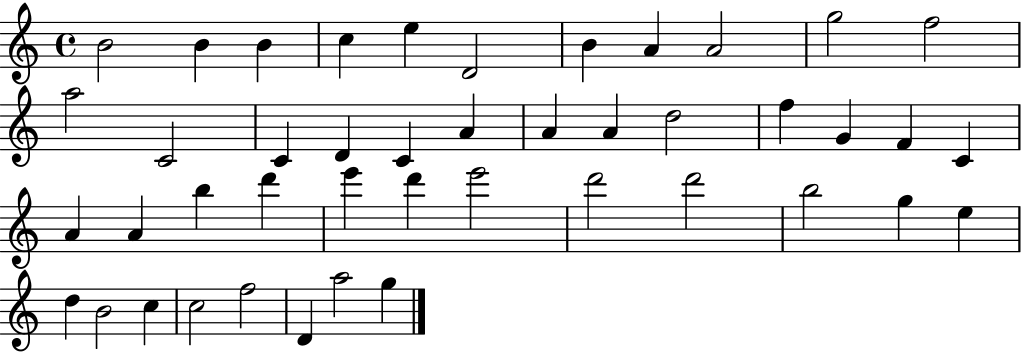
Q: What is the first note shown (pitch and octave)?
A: B4